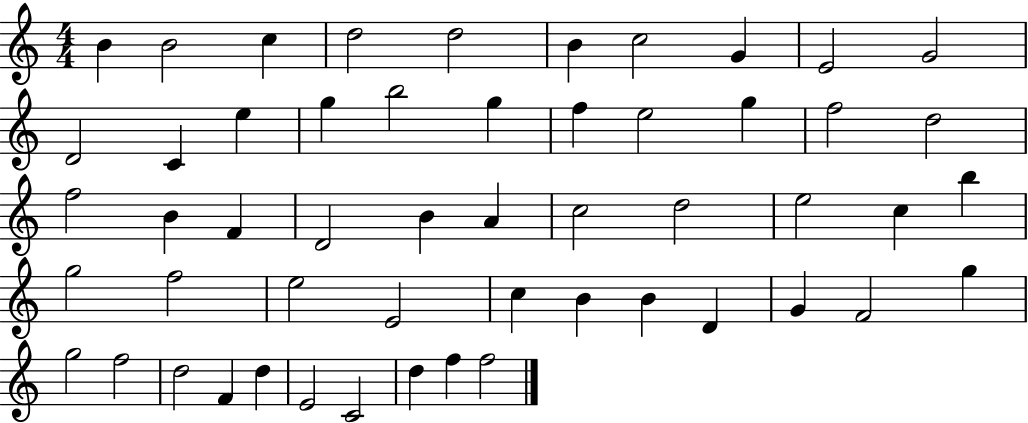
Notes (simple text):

B4/q B4/h C5/q D5/h D5/h B4/q C5/h G4/q E4/h G4/h D4/h C4/q E5/q G5/q B5/h G5/q F5/q E5/h G5/q F5/h D5/h F5/h B4/q F4/q D4/h B4/q A4/q C5/h D5/h E5/h C5/q B5/q G5/h F5/h E5/h E4/h C5/q B4/q B4/q D4/q G4/q F4/h G5/q G5/h F5/h D5/h F4/q D5/q E4/h C4/h D5/q F5/q F5/h